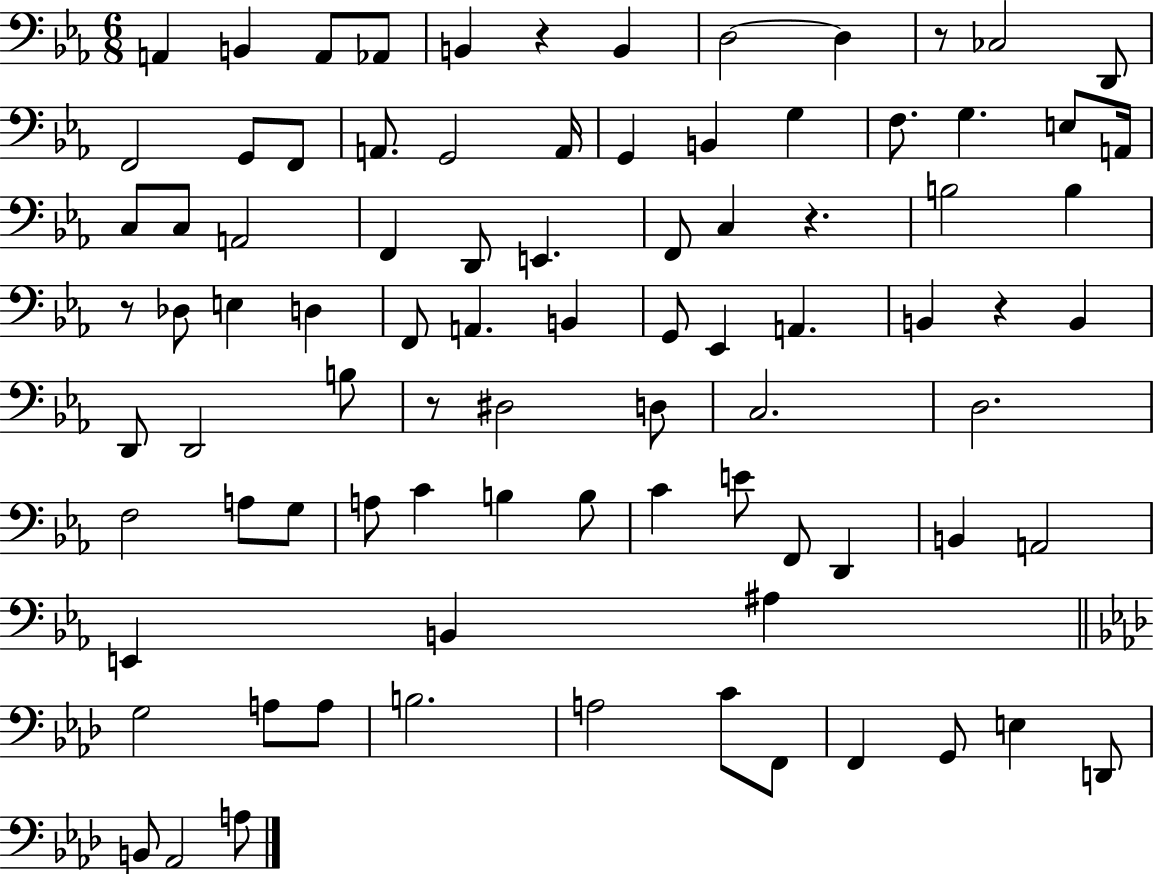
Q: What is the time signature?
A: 6/8